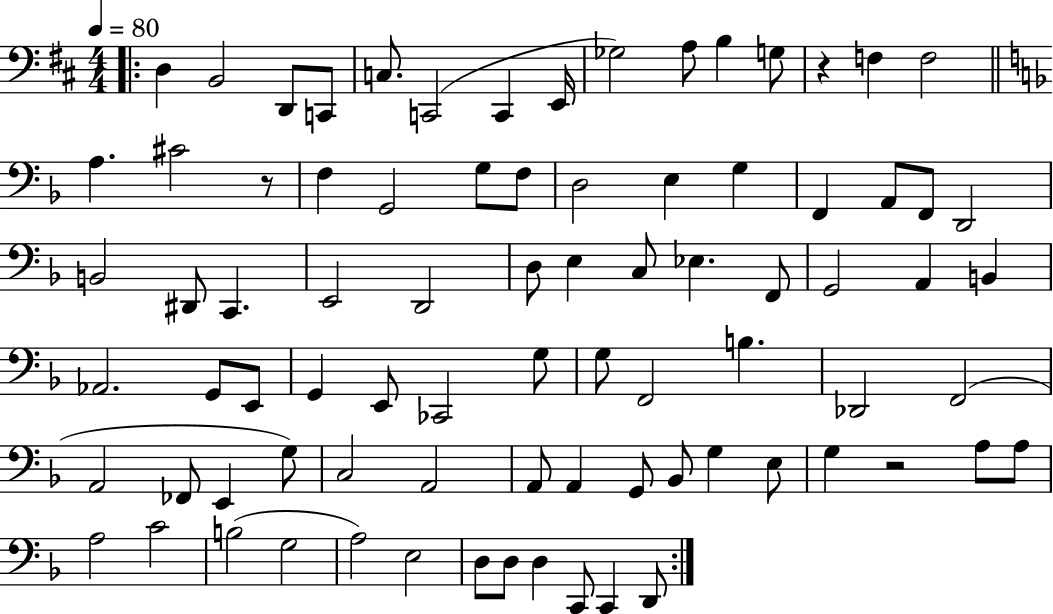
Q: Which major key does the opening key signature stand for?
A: D major